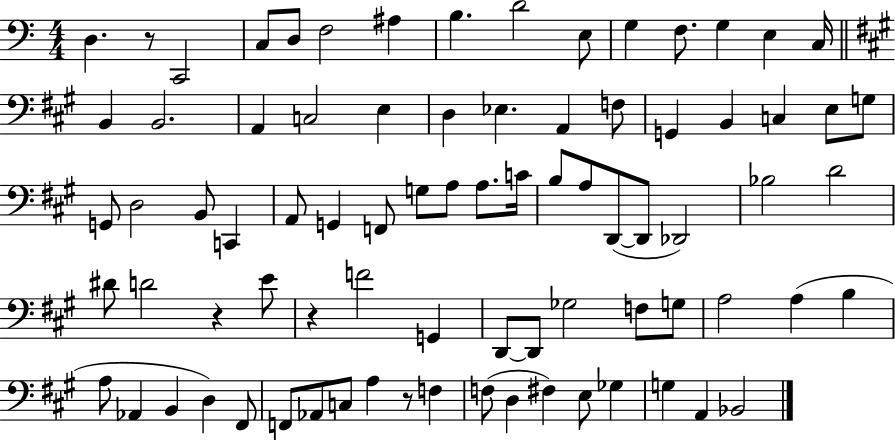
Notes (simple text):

D3/q. R/e C2/h C3/e D3/e F3/h A#3/q B3/q. D4/h E3/e G3/q F3/e. G3/q E3/q C3/s B2/q B2/h. A2/q C3/h E3/q D3/q Eb3/q. A2/q F3/e G2/q B2/q C3/q E3/e G3/e G2/e D3/h B2/e C2/q A2/e G2/q F2/e G3/e A3/e A3/e. C4/s B3/e A3/e D2/e D2/e Db2/h Bb3/h D4/h D#4/e D4/h R/q E4/e R/q F4/h G2/q D2/e D2/e Gb3/h F3/e G3/e A3/h A3/q B3/q A3/e Ab2/q B2/q D3/q F#2/e F2/e Ab2/e C3/e A3/q R/e F3/q F3/e D3/q F#3/q E3/e Gb3/q G3/q A2/q Bb2/h